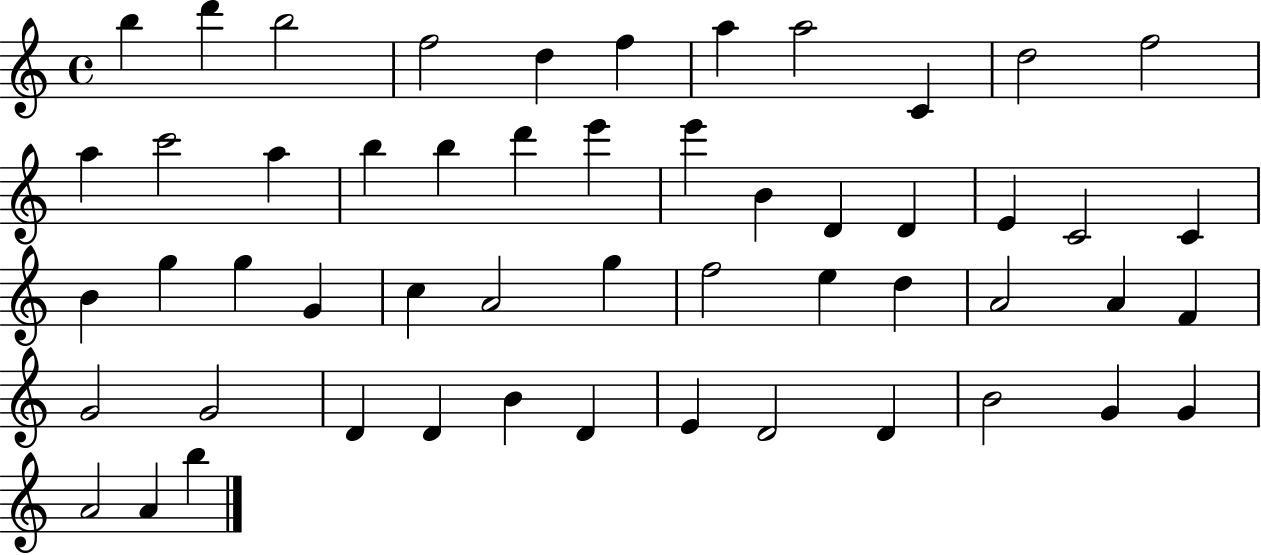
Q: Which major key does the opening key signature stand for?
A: C major